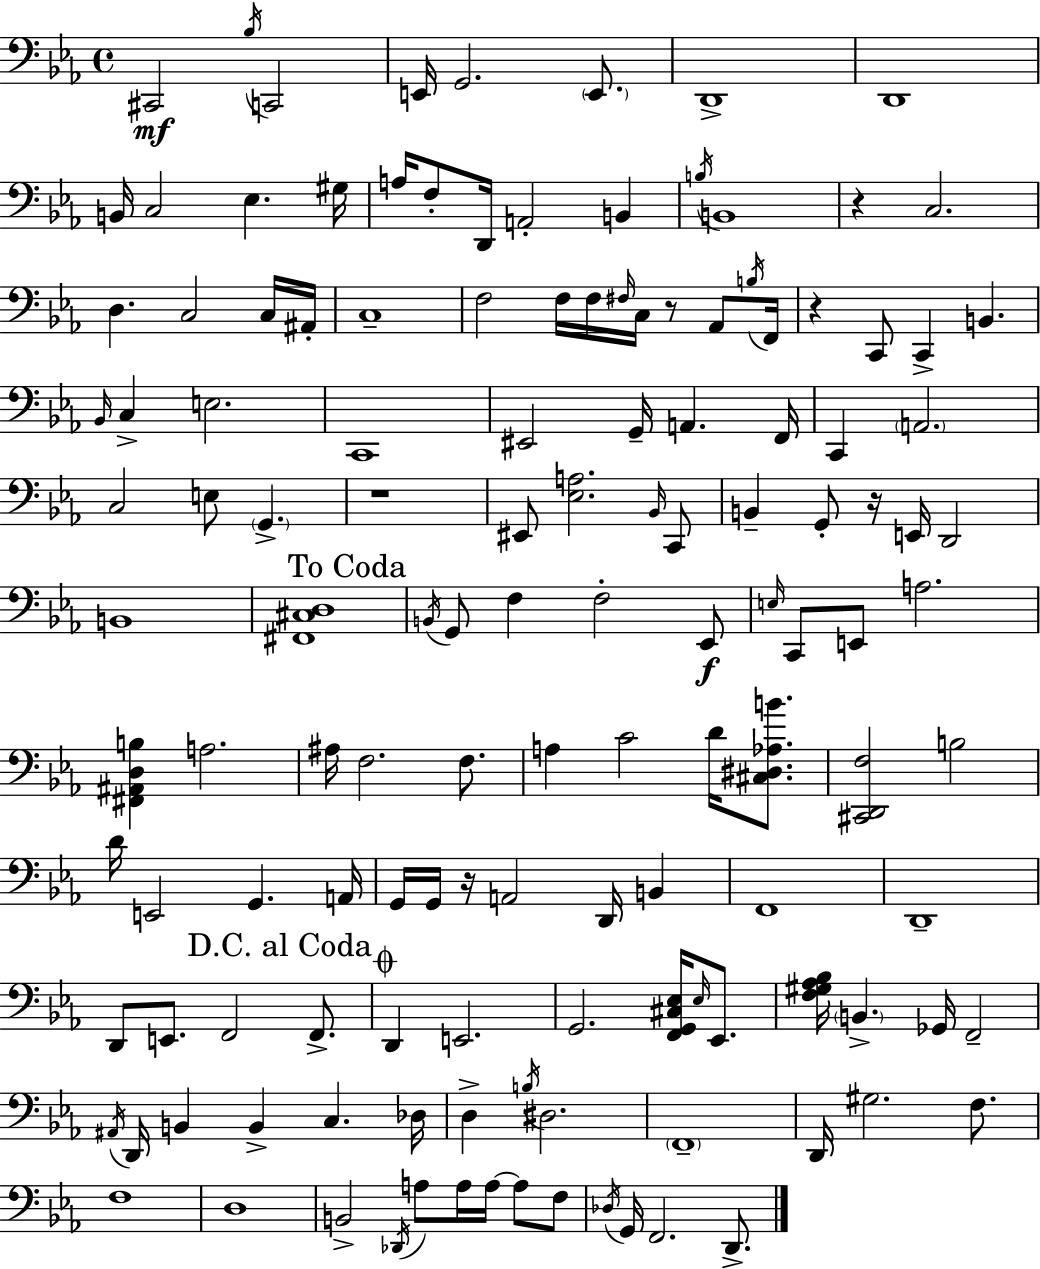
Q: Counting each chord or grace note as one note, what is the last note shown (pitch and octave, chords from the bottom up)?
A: D2